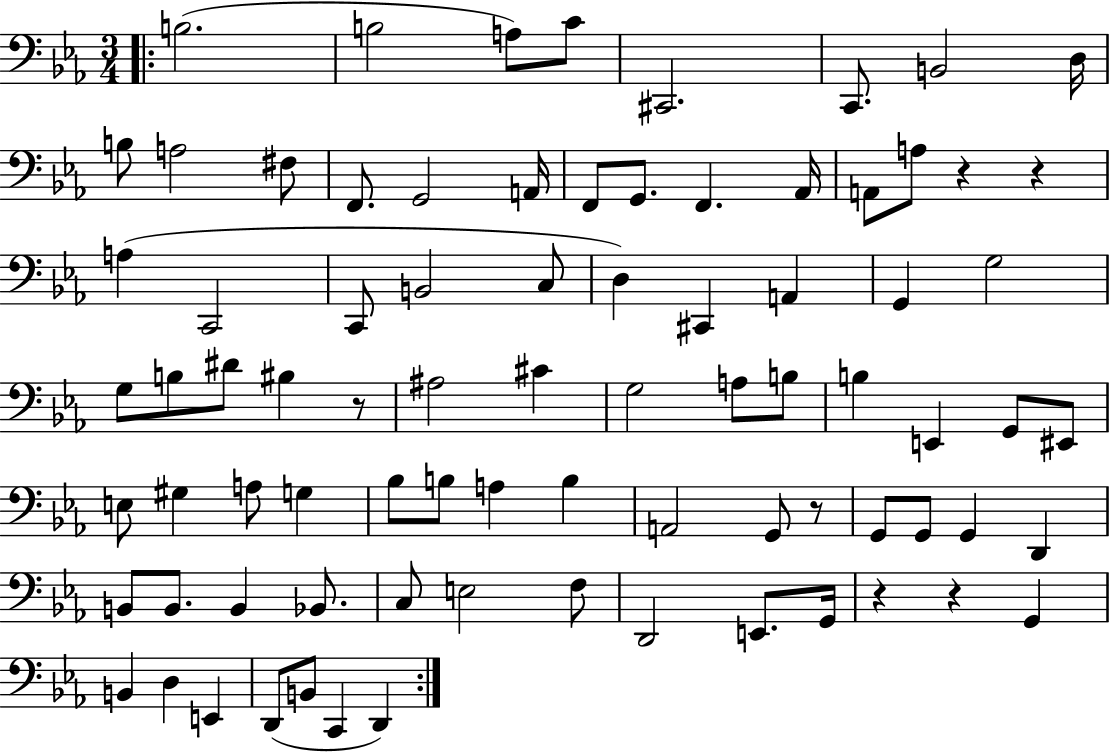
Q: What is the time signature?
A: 3/4